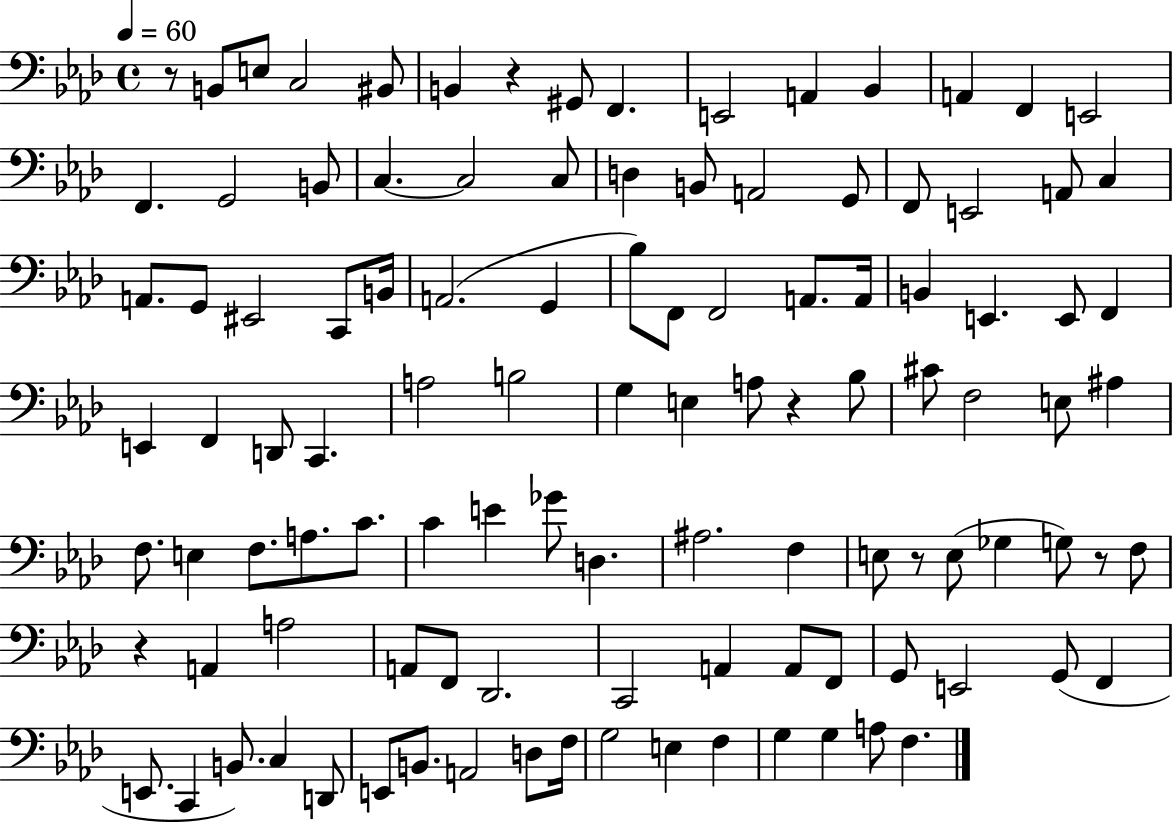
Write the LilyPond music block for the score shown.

{
  \clef bass
  \time 4/4
  \defaultTimeSignature
  \key aes \major
  \tempo 4 = 60
  r8 b,8 e8 c2 bis,8 | b,4 r4 gis,8 f,4. | e,2 a,4 bes,4 | a,4 f,4 e,2 | \break f,4. g,2 b,8 | c4.~ c2 c8 | d4 b,8 a,2 g,8 | f,8 e,2 a,8 c4 | \break a,8. g,8 eis,2 c,8 b,16 | a,2.( g,4 | bes8) f,8 f,2 a,8. a,16 | b,4 e,4. e,8 f,4 | \break e,4 f,4 d,8 c,4. | a2 b2 | g4 e4 a8 r4 bes8 | cis'8 f2 e8 ais4 | \break f8. e4 f8. a8. c'8. | c'4 e'4 ges'8 d4. | ais2. f4 | e8 r8 e8( ges4 g8) r8 f8 | \break r4 a,4 a2 | a,8 f,8 des,2. | c,2 a,4 a,8 f,8 | g,8 e,2 g,8( f,4 | \break e,8. c,4 b,8.) c4 d,8 | e,8 b,8. a,2 d8 f16 | g2 e4 f4 | g4 g4 a8 f4. | \break \bar "|."
}